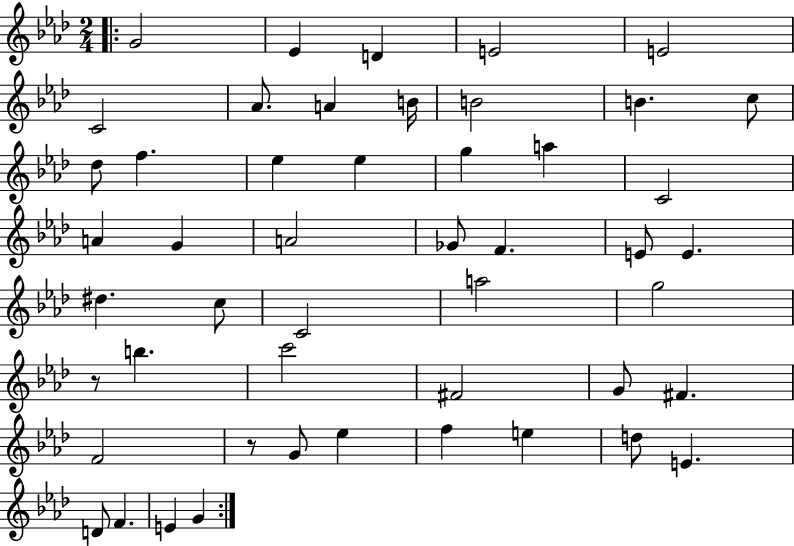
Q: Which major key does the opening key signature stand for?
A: Ab major